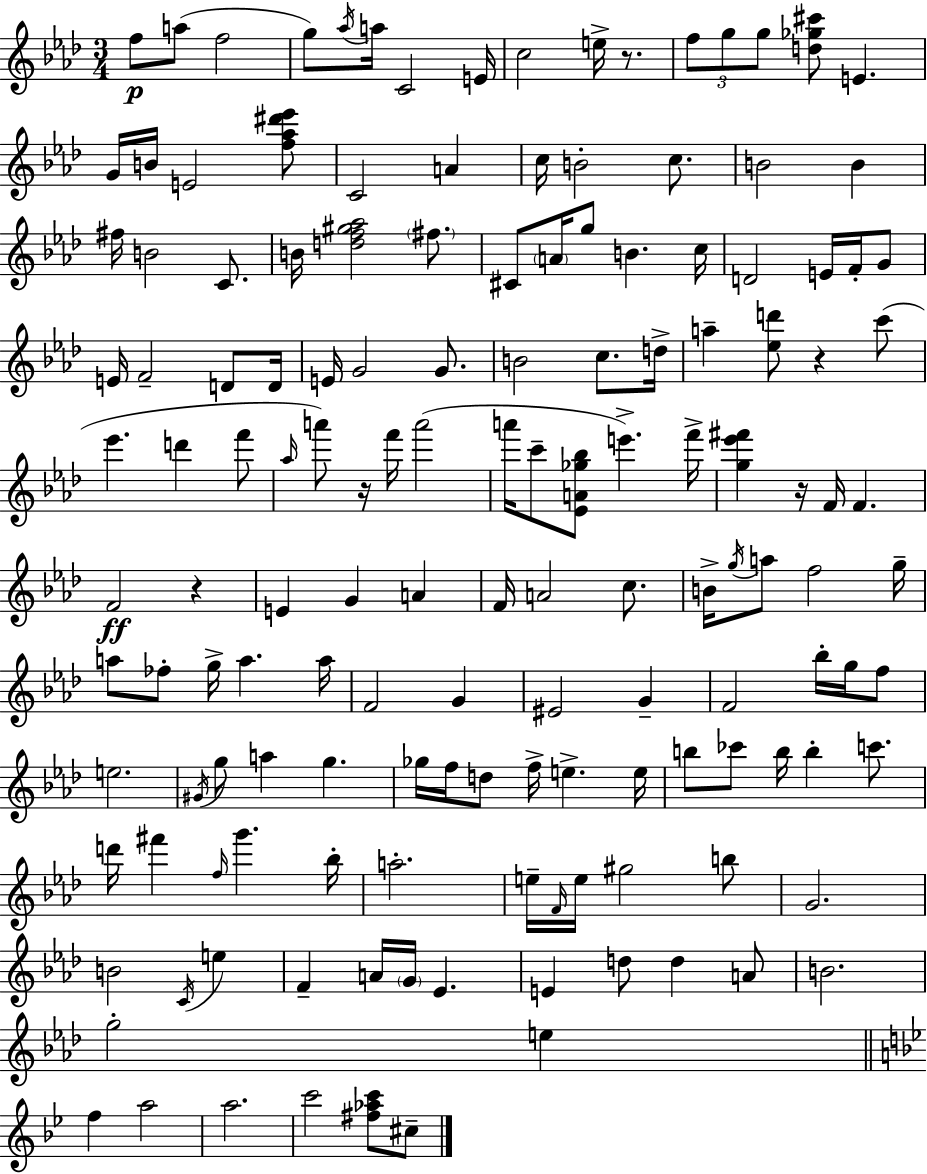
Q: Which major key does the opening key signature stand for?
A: Ab major